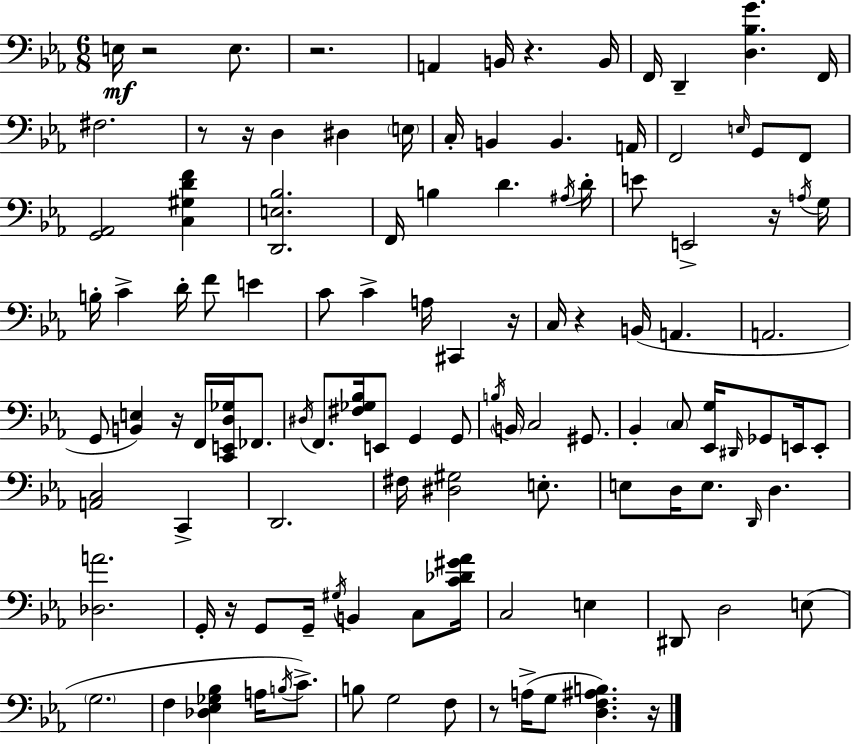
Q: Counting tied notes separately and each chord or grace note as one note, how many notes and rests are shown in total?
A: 116